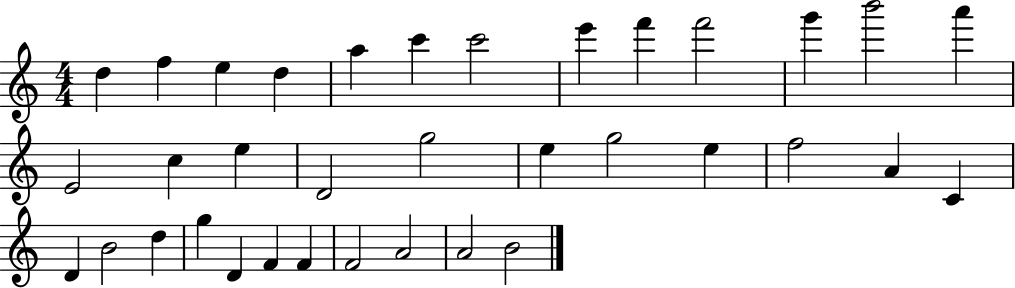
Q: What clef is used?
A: treble